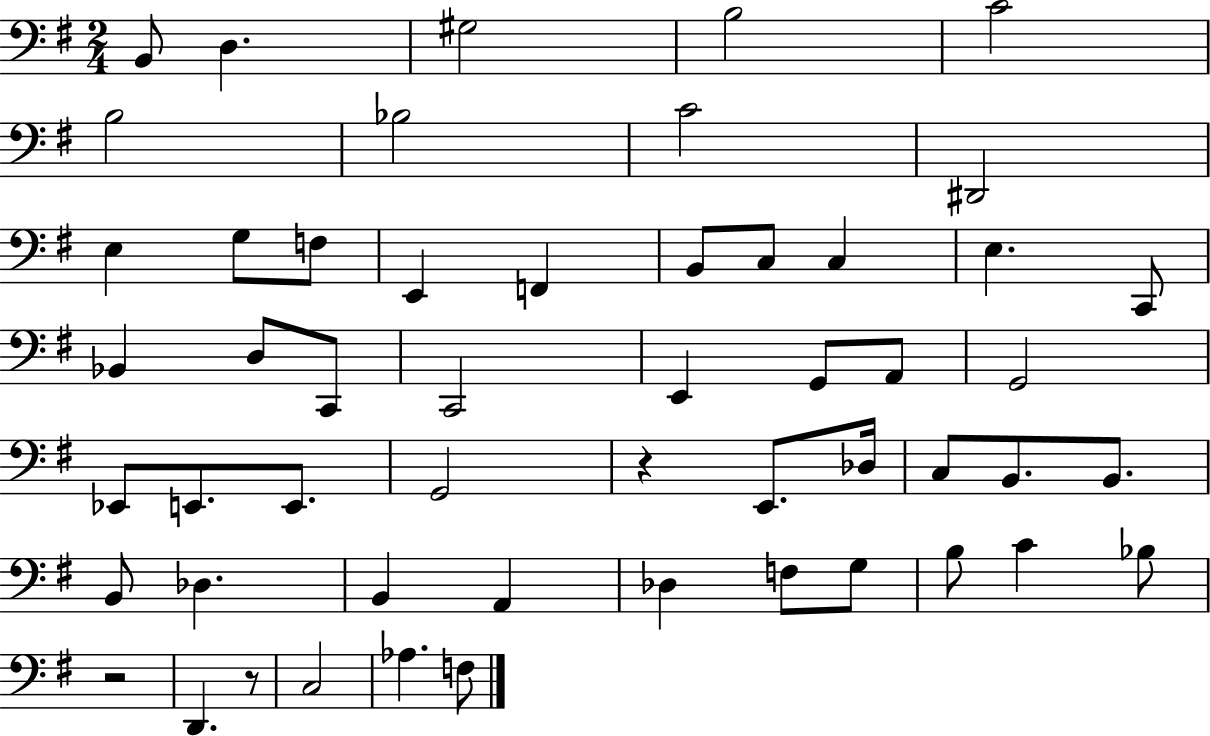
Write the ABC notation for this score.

X:1
T:
M:2/4
L:1/8
K:G clef=bass
B,, D,3 | ^G,4 | B,4 | C4 |
B,4 | _B,4 | C4 | ^D,,4 |
E,2 G, =F, | E,,2 =F,,2 | B,, C, C,2 | E,3 C,, |
_B,,2 D, C,, | C,,4 | E,,2 G,, A,, | G,,4 |
_E,, =E,,3/2 =E,,3/2 | G,,4 | z2 E,,3/2 _D,/2 | C, B,,3/2 B,,3/2 |
B,, _D,3 | B,,2 A,,2 | _D,2 =F, G, | B, C2 _B, |
z4 | D,,3 z | C,4 | _A,3 =F, |]